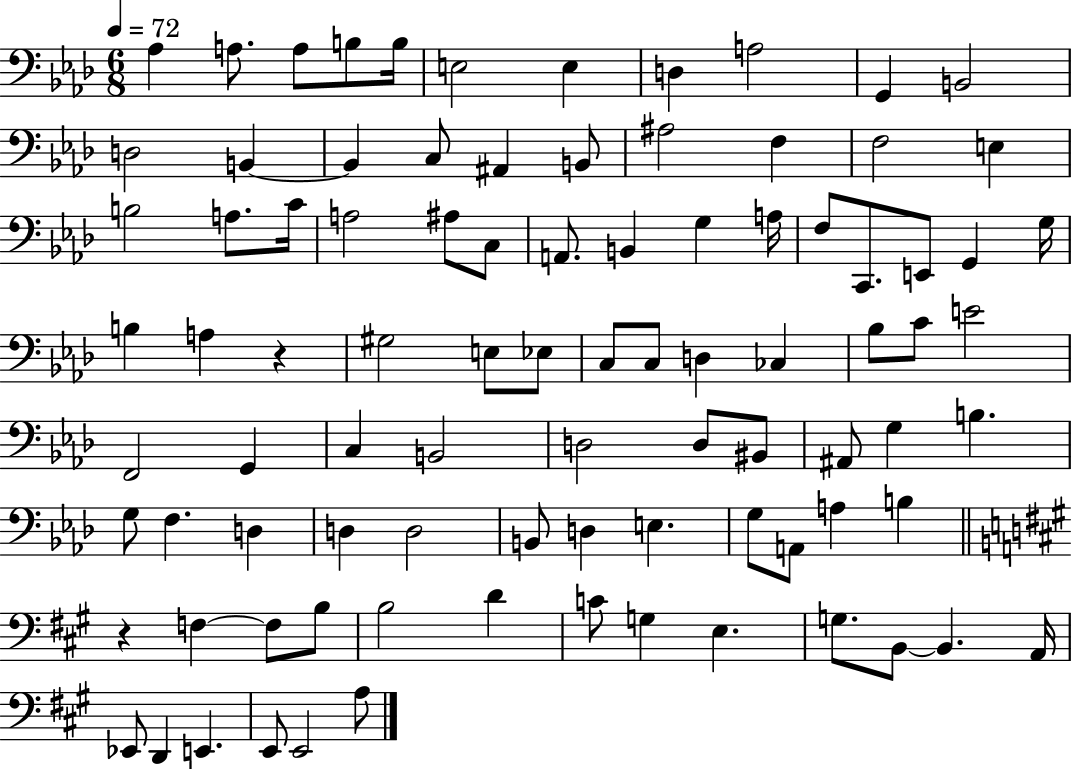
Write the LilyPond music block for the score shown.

{
  \clef bass
  \numericTimeSignature
  \time 6/8
  \key aes \major
  \tempo 4 = 72
  aes4 a8. a8 b8 b16 | e2 e4 | d4 a2 | g,4 b,2 | \break d2 b,4~ | b,4 c8 ais,4 b,8 | ais2 f4 | f2 e4 | \break b2 a8. c'16 | a2 ais8 c8 | a,8. b,4 g4 a16 | f8 c,8. e,8 g,4 g16 | \break b4 a4 r4 | gis2 e8 ees8 | c8 c8 d4 ces4 | bes8 c'8 e'2 | \break f,2 g,4 | c4 b,2 | d2 d8 bis,8 | ais,8 g4 b4. | \break g8 f4. d4 | d4 d2 | b,8 d4 e4. | g8 a,8 a4 b4 | \break \bar "||" \break \key a \major r4 f4~ f8 b8 | b2 d'4 | c'8 g4 e4. | g8. b,8~ b,4. a,16 | \break ees,8 d,4 e,4. | e,8 e,2 a8 | \bar "|."
}